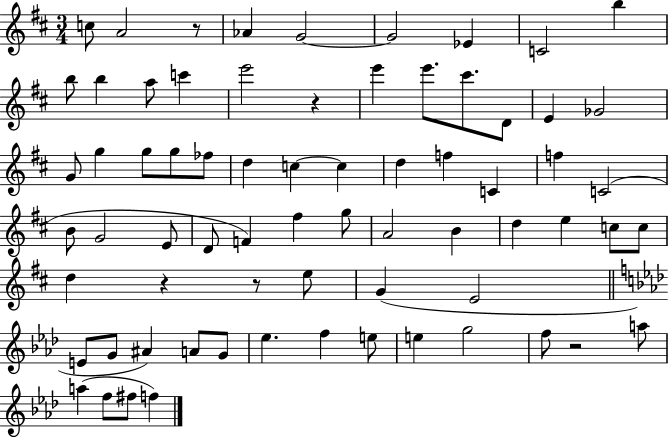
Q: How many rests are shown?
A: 5